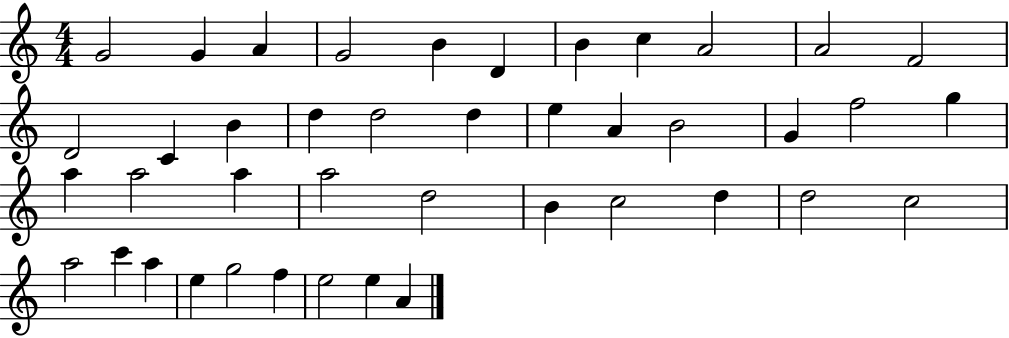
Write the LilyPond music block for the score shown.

{
  \clef treble
  \numericTimeSignature
  \time 4/4
  \key c \major
  g'2 g'4 a'4 | g'2 b'4 d'4 | b'4 c''4 a'2 | a'2 f'2 | \break d'2 c'4 b'4 | d''4 d''2 d''4 | e''4 a'4 b'2 | g'4 f''2 g''4 | \break a''4 a''2 a''4 | a''2 d''2 | b'4 c''2 d''4 | d''2 c''2 | \break a''2 c'''4 a''4 | e''4 g''2 f''4 | e''2 e''4 a'4 | \bar "|."
}